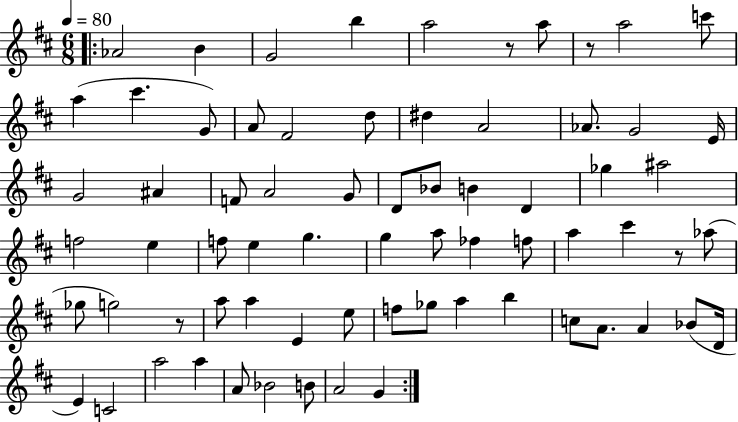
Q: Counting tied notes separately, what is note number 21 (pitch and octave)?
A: A#4